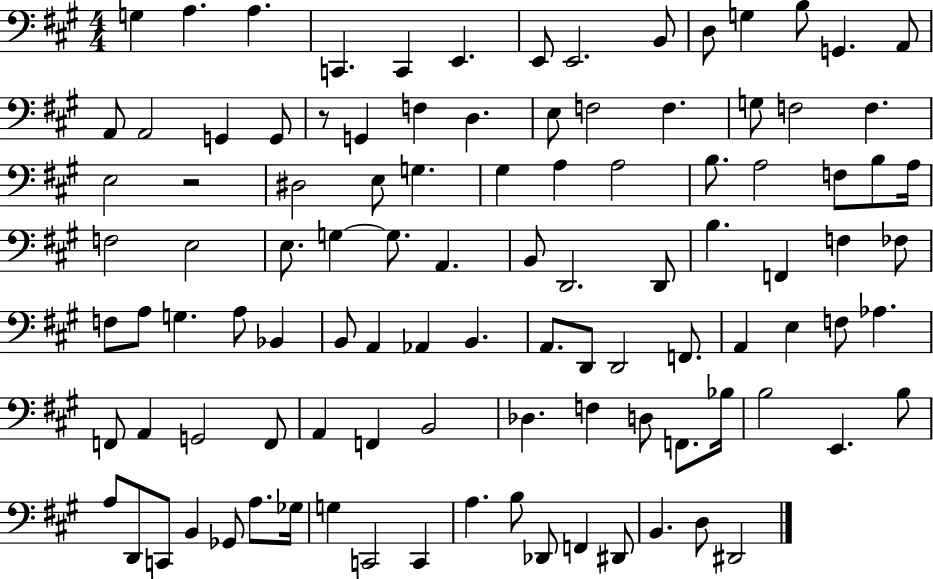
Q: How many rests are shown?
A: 2